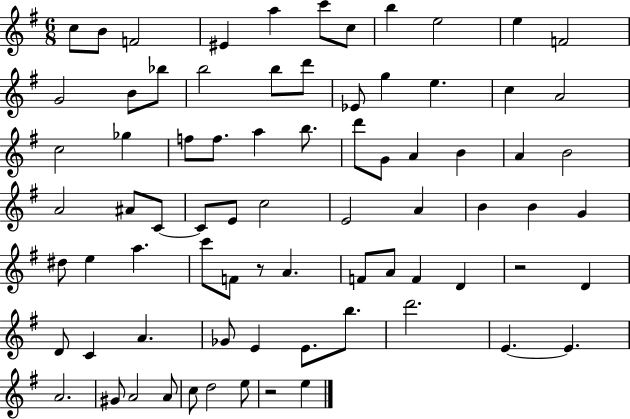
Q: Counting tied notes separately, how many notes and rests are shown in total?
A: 77